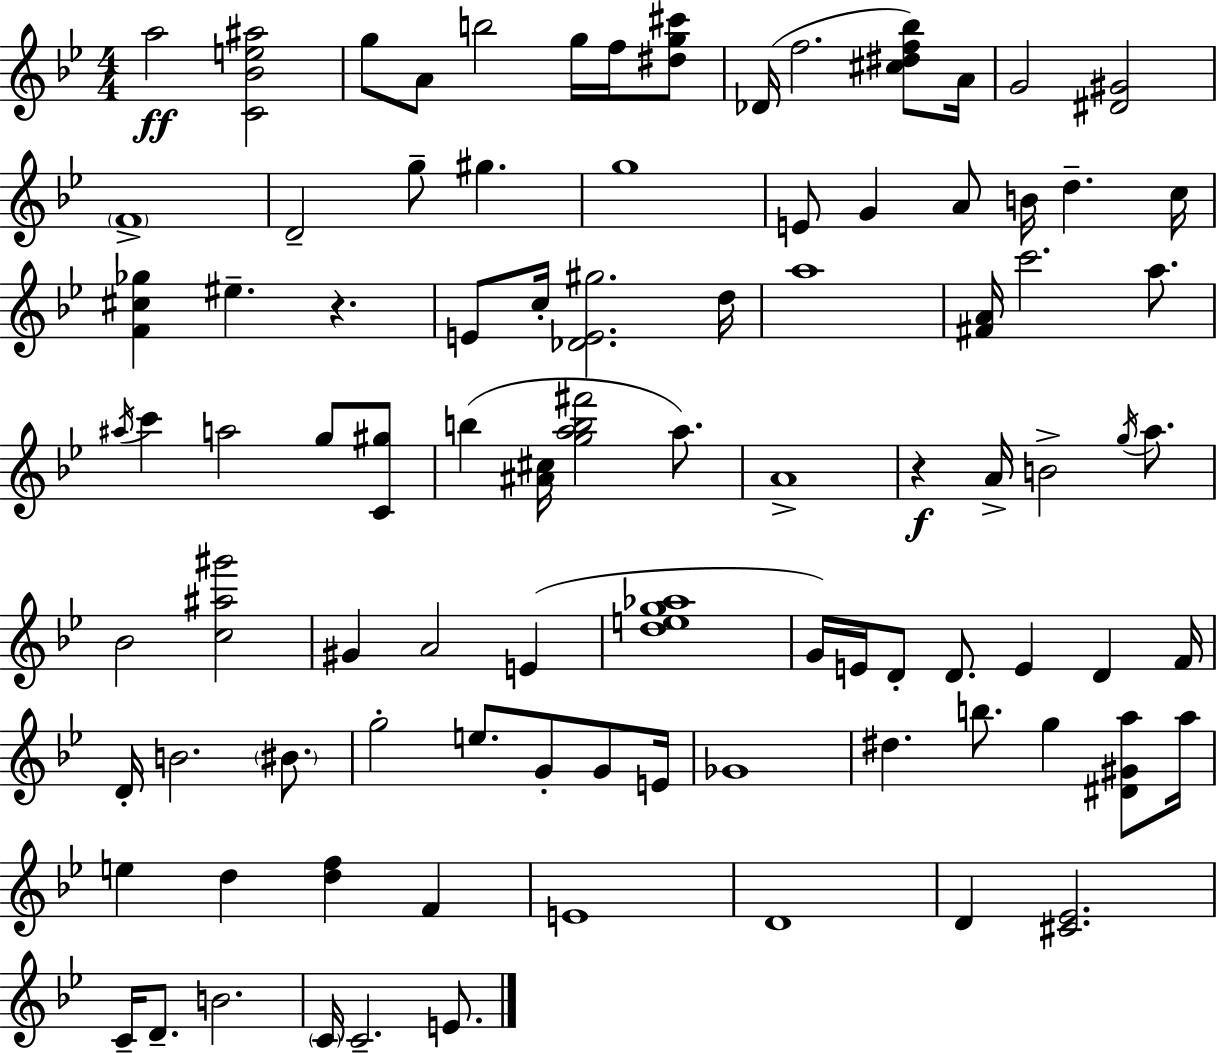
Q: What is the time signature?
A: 4/4